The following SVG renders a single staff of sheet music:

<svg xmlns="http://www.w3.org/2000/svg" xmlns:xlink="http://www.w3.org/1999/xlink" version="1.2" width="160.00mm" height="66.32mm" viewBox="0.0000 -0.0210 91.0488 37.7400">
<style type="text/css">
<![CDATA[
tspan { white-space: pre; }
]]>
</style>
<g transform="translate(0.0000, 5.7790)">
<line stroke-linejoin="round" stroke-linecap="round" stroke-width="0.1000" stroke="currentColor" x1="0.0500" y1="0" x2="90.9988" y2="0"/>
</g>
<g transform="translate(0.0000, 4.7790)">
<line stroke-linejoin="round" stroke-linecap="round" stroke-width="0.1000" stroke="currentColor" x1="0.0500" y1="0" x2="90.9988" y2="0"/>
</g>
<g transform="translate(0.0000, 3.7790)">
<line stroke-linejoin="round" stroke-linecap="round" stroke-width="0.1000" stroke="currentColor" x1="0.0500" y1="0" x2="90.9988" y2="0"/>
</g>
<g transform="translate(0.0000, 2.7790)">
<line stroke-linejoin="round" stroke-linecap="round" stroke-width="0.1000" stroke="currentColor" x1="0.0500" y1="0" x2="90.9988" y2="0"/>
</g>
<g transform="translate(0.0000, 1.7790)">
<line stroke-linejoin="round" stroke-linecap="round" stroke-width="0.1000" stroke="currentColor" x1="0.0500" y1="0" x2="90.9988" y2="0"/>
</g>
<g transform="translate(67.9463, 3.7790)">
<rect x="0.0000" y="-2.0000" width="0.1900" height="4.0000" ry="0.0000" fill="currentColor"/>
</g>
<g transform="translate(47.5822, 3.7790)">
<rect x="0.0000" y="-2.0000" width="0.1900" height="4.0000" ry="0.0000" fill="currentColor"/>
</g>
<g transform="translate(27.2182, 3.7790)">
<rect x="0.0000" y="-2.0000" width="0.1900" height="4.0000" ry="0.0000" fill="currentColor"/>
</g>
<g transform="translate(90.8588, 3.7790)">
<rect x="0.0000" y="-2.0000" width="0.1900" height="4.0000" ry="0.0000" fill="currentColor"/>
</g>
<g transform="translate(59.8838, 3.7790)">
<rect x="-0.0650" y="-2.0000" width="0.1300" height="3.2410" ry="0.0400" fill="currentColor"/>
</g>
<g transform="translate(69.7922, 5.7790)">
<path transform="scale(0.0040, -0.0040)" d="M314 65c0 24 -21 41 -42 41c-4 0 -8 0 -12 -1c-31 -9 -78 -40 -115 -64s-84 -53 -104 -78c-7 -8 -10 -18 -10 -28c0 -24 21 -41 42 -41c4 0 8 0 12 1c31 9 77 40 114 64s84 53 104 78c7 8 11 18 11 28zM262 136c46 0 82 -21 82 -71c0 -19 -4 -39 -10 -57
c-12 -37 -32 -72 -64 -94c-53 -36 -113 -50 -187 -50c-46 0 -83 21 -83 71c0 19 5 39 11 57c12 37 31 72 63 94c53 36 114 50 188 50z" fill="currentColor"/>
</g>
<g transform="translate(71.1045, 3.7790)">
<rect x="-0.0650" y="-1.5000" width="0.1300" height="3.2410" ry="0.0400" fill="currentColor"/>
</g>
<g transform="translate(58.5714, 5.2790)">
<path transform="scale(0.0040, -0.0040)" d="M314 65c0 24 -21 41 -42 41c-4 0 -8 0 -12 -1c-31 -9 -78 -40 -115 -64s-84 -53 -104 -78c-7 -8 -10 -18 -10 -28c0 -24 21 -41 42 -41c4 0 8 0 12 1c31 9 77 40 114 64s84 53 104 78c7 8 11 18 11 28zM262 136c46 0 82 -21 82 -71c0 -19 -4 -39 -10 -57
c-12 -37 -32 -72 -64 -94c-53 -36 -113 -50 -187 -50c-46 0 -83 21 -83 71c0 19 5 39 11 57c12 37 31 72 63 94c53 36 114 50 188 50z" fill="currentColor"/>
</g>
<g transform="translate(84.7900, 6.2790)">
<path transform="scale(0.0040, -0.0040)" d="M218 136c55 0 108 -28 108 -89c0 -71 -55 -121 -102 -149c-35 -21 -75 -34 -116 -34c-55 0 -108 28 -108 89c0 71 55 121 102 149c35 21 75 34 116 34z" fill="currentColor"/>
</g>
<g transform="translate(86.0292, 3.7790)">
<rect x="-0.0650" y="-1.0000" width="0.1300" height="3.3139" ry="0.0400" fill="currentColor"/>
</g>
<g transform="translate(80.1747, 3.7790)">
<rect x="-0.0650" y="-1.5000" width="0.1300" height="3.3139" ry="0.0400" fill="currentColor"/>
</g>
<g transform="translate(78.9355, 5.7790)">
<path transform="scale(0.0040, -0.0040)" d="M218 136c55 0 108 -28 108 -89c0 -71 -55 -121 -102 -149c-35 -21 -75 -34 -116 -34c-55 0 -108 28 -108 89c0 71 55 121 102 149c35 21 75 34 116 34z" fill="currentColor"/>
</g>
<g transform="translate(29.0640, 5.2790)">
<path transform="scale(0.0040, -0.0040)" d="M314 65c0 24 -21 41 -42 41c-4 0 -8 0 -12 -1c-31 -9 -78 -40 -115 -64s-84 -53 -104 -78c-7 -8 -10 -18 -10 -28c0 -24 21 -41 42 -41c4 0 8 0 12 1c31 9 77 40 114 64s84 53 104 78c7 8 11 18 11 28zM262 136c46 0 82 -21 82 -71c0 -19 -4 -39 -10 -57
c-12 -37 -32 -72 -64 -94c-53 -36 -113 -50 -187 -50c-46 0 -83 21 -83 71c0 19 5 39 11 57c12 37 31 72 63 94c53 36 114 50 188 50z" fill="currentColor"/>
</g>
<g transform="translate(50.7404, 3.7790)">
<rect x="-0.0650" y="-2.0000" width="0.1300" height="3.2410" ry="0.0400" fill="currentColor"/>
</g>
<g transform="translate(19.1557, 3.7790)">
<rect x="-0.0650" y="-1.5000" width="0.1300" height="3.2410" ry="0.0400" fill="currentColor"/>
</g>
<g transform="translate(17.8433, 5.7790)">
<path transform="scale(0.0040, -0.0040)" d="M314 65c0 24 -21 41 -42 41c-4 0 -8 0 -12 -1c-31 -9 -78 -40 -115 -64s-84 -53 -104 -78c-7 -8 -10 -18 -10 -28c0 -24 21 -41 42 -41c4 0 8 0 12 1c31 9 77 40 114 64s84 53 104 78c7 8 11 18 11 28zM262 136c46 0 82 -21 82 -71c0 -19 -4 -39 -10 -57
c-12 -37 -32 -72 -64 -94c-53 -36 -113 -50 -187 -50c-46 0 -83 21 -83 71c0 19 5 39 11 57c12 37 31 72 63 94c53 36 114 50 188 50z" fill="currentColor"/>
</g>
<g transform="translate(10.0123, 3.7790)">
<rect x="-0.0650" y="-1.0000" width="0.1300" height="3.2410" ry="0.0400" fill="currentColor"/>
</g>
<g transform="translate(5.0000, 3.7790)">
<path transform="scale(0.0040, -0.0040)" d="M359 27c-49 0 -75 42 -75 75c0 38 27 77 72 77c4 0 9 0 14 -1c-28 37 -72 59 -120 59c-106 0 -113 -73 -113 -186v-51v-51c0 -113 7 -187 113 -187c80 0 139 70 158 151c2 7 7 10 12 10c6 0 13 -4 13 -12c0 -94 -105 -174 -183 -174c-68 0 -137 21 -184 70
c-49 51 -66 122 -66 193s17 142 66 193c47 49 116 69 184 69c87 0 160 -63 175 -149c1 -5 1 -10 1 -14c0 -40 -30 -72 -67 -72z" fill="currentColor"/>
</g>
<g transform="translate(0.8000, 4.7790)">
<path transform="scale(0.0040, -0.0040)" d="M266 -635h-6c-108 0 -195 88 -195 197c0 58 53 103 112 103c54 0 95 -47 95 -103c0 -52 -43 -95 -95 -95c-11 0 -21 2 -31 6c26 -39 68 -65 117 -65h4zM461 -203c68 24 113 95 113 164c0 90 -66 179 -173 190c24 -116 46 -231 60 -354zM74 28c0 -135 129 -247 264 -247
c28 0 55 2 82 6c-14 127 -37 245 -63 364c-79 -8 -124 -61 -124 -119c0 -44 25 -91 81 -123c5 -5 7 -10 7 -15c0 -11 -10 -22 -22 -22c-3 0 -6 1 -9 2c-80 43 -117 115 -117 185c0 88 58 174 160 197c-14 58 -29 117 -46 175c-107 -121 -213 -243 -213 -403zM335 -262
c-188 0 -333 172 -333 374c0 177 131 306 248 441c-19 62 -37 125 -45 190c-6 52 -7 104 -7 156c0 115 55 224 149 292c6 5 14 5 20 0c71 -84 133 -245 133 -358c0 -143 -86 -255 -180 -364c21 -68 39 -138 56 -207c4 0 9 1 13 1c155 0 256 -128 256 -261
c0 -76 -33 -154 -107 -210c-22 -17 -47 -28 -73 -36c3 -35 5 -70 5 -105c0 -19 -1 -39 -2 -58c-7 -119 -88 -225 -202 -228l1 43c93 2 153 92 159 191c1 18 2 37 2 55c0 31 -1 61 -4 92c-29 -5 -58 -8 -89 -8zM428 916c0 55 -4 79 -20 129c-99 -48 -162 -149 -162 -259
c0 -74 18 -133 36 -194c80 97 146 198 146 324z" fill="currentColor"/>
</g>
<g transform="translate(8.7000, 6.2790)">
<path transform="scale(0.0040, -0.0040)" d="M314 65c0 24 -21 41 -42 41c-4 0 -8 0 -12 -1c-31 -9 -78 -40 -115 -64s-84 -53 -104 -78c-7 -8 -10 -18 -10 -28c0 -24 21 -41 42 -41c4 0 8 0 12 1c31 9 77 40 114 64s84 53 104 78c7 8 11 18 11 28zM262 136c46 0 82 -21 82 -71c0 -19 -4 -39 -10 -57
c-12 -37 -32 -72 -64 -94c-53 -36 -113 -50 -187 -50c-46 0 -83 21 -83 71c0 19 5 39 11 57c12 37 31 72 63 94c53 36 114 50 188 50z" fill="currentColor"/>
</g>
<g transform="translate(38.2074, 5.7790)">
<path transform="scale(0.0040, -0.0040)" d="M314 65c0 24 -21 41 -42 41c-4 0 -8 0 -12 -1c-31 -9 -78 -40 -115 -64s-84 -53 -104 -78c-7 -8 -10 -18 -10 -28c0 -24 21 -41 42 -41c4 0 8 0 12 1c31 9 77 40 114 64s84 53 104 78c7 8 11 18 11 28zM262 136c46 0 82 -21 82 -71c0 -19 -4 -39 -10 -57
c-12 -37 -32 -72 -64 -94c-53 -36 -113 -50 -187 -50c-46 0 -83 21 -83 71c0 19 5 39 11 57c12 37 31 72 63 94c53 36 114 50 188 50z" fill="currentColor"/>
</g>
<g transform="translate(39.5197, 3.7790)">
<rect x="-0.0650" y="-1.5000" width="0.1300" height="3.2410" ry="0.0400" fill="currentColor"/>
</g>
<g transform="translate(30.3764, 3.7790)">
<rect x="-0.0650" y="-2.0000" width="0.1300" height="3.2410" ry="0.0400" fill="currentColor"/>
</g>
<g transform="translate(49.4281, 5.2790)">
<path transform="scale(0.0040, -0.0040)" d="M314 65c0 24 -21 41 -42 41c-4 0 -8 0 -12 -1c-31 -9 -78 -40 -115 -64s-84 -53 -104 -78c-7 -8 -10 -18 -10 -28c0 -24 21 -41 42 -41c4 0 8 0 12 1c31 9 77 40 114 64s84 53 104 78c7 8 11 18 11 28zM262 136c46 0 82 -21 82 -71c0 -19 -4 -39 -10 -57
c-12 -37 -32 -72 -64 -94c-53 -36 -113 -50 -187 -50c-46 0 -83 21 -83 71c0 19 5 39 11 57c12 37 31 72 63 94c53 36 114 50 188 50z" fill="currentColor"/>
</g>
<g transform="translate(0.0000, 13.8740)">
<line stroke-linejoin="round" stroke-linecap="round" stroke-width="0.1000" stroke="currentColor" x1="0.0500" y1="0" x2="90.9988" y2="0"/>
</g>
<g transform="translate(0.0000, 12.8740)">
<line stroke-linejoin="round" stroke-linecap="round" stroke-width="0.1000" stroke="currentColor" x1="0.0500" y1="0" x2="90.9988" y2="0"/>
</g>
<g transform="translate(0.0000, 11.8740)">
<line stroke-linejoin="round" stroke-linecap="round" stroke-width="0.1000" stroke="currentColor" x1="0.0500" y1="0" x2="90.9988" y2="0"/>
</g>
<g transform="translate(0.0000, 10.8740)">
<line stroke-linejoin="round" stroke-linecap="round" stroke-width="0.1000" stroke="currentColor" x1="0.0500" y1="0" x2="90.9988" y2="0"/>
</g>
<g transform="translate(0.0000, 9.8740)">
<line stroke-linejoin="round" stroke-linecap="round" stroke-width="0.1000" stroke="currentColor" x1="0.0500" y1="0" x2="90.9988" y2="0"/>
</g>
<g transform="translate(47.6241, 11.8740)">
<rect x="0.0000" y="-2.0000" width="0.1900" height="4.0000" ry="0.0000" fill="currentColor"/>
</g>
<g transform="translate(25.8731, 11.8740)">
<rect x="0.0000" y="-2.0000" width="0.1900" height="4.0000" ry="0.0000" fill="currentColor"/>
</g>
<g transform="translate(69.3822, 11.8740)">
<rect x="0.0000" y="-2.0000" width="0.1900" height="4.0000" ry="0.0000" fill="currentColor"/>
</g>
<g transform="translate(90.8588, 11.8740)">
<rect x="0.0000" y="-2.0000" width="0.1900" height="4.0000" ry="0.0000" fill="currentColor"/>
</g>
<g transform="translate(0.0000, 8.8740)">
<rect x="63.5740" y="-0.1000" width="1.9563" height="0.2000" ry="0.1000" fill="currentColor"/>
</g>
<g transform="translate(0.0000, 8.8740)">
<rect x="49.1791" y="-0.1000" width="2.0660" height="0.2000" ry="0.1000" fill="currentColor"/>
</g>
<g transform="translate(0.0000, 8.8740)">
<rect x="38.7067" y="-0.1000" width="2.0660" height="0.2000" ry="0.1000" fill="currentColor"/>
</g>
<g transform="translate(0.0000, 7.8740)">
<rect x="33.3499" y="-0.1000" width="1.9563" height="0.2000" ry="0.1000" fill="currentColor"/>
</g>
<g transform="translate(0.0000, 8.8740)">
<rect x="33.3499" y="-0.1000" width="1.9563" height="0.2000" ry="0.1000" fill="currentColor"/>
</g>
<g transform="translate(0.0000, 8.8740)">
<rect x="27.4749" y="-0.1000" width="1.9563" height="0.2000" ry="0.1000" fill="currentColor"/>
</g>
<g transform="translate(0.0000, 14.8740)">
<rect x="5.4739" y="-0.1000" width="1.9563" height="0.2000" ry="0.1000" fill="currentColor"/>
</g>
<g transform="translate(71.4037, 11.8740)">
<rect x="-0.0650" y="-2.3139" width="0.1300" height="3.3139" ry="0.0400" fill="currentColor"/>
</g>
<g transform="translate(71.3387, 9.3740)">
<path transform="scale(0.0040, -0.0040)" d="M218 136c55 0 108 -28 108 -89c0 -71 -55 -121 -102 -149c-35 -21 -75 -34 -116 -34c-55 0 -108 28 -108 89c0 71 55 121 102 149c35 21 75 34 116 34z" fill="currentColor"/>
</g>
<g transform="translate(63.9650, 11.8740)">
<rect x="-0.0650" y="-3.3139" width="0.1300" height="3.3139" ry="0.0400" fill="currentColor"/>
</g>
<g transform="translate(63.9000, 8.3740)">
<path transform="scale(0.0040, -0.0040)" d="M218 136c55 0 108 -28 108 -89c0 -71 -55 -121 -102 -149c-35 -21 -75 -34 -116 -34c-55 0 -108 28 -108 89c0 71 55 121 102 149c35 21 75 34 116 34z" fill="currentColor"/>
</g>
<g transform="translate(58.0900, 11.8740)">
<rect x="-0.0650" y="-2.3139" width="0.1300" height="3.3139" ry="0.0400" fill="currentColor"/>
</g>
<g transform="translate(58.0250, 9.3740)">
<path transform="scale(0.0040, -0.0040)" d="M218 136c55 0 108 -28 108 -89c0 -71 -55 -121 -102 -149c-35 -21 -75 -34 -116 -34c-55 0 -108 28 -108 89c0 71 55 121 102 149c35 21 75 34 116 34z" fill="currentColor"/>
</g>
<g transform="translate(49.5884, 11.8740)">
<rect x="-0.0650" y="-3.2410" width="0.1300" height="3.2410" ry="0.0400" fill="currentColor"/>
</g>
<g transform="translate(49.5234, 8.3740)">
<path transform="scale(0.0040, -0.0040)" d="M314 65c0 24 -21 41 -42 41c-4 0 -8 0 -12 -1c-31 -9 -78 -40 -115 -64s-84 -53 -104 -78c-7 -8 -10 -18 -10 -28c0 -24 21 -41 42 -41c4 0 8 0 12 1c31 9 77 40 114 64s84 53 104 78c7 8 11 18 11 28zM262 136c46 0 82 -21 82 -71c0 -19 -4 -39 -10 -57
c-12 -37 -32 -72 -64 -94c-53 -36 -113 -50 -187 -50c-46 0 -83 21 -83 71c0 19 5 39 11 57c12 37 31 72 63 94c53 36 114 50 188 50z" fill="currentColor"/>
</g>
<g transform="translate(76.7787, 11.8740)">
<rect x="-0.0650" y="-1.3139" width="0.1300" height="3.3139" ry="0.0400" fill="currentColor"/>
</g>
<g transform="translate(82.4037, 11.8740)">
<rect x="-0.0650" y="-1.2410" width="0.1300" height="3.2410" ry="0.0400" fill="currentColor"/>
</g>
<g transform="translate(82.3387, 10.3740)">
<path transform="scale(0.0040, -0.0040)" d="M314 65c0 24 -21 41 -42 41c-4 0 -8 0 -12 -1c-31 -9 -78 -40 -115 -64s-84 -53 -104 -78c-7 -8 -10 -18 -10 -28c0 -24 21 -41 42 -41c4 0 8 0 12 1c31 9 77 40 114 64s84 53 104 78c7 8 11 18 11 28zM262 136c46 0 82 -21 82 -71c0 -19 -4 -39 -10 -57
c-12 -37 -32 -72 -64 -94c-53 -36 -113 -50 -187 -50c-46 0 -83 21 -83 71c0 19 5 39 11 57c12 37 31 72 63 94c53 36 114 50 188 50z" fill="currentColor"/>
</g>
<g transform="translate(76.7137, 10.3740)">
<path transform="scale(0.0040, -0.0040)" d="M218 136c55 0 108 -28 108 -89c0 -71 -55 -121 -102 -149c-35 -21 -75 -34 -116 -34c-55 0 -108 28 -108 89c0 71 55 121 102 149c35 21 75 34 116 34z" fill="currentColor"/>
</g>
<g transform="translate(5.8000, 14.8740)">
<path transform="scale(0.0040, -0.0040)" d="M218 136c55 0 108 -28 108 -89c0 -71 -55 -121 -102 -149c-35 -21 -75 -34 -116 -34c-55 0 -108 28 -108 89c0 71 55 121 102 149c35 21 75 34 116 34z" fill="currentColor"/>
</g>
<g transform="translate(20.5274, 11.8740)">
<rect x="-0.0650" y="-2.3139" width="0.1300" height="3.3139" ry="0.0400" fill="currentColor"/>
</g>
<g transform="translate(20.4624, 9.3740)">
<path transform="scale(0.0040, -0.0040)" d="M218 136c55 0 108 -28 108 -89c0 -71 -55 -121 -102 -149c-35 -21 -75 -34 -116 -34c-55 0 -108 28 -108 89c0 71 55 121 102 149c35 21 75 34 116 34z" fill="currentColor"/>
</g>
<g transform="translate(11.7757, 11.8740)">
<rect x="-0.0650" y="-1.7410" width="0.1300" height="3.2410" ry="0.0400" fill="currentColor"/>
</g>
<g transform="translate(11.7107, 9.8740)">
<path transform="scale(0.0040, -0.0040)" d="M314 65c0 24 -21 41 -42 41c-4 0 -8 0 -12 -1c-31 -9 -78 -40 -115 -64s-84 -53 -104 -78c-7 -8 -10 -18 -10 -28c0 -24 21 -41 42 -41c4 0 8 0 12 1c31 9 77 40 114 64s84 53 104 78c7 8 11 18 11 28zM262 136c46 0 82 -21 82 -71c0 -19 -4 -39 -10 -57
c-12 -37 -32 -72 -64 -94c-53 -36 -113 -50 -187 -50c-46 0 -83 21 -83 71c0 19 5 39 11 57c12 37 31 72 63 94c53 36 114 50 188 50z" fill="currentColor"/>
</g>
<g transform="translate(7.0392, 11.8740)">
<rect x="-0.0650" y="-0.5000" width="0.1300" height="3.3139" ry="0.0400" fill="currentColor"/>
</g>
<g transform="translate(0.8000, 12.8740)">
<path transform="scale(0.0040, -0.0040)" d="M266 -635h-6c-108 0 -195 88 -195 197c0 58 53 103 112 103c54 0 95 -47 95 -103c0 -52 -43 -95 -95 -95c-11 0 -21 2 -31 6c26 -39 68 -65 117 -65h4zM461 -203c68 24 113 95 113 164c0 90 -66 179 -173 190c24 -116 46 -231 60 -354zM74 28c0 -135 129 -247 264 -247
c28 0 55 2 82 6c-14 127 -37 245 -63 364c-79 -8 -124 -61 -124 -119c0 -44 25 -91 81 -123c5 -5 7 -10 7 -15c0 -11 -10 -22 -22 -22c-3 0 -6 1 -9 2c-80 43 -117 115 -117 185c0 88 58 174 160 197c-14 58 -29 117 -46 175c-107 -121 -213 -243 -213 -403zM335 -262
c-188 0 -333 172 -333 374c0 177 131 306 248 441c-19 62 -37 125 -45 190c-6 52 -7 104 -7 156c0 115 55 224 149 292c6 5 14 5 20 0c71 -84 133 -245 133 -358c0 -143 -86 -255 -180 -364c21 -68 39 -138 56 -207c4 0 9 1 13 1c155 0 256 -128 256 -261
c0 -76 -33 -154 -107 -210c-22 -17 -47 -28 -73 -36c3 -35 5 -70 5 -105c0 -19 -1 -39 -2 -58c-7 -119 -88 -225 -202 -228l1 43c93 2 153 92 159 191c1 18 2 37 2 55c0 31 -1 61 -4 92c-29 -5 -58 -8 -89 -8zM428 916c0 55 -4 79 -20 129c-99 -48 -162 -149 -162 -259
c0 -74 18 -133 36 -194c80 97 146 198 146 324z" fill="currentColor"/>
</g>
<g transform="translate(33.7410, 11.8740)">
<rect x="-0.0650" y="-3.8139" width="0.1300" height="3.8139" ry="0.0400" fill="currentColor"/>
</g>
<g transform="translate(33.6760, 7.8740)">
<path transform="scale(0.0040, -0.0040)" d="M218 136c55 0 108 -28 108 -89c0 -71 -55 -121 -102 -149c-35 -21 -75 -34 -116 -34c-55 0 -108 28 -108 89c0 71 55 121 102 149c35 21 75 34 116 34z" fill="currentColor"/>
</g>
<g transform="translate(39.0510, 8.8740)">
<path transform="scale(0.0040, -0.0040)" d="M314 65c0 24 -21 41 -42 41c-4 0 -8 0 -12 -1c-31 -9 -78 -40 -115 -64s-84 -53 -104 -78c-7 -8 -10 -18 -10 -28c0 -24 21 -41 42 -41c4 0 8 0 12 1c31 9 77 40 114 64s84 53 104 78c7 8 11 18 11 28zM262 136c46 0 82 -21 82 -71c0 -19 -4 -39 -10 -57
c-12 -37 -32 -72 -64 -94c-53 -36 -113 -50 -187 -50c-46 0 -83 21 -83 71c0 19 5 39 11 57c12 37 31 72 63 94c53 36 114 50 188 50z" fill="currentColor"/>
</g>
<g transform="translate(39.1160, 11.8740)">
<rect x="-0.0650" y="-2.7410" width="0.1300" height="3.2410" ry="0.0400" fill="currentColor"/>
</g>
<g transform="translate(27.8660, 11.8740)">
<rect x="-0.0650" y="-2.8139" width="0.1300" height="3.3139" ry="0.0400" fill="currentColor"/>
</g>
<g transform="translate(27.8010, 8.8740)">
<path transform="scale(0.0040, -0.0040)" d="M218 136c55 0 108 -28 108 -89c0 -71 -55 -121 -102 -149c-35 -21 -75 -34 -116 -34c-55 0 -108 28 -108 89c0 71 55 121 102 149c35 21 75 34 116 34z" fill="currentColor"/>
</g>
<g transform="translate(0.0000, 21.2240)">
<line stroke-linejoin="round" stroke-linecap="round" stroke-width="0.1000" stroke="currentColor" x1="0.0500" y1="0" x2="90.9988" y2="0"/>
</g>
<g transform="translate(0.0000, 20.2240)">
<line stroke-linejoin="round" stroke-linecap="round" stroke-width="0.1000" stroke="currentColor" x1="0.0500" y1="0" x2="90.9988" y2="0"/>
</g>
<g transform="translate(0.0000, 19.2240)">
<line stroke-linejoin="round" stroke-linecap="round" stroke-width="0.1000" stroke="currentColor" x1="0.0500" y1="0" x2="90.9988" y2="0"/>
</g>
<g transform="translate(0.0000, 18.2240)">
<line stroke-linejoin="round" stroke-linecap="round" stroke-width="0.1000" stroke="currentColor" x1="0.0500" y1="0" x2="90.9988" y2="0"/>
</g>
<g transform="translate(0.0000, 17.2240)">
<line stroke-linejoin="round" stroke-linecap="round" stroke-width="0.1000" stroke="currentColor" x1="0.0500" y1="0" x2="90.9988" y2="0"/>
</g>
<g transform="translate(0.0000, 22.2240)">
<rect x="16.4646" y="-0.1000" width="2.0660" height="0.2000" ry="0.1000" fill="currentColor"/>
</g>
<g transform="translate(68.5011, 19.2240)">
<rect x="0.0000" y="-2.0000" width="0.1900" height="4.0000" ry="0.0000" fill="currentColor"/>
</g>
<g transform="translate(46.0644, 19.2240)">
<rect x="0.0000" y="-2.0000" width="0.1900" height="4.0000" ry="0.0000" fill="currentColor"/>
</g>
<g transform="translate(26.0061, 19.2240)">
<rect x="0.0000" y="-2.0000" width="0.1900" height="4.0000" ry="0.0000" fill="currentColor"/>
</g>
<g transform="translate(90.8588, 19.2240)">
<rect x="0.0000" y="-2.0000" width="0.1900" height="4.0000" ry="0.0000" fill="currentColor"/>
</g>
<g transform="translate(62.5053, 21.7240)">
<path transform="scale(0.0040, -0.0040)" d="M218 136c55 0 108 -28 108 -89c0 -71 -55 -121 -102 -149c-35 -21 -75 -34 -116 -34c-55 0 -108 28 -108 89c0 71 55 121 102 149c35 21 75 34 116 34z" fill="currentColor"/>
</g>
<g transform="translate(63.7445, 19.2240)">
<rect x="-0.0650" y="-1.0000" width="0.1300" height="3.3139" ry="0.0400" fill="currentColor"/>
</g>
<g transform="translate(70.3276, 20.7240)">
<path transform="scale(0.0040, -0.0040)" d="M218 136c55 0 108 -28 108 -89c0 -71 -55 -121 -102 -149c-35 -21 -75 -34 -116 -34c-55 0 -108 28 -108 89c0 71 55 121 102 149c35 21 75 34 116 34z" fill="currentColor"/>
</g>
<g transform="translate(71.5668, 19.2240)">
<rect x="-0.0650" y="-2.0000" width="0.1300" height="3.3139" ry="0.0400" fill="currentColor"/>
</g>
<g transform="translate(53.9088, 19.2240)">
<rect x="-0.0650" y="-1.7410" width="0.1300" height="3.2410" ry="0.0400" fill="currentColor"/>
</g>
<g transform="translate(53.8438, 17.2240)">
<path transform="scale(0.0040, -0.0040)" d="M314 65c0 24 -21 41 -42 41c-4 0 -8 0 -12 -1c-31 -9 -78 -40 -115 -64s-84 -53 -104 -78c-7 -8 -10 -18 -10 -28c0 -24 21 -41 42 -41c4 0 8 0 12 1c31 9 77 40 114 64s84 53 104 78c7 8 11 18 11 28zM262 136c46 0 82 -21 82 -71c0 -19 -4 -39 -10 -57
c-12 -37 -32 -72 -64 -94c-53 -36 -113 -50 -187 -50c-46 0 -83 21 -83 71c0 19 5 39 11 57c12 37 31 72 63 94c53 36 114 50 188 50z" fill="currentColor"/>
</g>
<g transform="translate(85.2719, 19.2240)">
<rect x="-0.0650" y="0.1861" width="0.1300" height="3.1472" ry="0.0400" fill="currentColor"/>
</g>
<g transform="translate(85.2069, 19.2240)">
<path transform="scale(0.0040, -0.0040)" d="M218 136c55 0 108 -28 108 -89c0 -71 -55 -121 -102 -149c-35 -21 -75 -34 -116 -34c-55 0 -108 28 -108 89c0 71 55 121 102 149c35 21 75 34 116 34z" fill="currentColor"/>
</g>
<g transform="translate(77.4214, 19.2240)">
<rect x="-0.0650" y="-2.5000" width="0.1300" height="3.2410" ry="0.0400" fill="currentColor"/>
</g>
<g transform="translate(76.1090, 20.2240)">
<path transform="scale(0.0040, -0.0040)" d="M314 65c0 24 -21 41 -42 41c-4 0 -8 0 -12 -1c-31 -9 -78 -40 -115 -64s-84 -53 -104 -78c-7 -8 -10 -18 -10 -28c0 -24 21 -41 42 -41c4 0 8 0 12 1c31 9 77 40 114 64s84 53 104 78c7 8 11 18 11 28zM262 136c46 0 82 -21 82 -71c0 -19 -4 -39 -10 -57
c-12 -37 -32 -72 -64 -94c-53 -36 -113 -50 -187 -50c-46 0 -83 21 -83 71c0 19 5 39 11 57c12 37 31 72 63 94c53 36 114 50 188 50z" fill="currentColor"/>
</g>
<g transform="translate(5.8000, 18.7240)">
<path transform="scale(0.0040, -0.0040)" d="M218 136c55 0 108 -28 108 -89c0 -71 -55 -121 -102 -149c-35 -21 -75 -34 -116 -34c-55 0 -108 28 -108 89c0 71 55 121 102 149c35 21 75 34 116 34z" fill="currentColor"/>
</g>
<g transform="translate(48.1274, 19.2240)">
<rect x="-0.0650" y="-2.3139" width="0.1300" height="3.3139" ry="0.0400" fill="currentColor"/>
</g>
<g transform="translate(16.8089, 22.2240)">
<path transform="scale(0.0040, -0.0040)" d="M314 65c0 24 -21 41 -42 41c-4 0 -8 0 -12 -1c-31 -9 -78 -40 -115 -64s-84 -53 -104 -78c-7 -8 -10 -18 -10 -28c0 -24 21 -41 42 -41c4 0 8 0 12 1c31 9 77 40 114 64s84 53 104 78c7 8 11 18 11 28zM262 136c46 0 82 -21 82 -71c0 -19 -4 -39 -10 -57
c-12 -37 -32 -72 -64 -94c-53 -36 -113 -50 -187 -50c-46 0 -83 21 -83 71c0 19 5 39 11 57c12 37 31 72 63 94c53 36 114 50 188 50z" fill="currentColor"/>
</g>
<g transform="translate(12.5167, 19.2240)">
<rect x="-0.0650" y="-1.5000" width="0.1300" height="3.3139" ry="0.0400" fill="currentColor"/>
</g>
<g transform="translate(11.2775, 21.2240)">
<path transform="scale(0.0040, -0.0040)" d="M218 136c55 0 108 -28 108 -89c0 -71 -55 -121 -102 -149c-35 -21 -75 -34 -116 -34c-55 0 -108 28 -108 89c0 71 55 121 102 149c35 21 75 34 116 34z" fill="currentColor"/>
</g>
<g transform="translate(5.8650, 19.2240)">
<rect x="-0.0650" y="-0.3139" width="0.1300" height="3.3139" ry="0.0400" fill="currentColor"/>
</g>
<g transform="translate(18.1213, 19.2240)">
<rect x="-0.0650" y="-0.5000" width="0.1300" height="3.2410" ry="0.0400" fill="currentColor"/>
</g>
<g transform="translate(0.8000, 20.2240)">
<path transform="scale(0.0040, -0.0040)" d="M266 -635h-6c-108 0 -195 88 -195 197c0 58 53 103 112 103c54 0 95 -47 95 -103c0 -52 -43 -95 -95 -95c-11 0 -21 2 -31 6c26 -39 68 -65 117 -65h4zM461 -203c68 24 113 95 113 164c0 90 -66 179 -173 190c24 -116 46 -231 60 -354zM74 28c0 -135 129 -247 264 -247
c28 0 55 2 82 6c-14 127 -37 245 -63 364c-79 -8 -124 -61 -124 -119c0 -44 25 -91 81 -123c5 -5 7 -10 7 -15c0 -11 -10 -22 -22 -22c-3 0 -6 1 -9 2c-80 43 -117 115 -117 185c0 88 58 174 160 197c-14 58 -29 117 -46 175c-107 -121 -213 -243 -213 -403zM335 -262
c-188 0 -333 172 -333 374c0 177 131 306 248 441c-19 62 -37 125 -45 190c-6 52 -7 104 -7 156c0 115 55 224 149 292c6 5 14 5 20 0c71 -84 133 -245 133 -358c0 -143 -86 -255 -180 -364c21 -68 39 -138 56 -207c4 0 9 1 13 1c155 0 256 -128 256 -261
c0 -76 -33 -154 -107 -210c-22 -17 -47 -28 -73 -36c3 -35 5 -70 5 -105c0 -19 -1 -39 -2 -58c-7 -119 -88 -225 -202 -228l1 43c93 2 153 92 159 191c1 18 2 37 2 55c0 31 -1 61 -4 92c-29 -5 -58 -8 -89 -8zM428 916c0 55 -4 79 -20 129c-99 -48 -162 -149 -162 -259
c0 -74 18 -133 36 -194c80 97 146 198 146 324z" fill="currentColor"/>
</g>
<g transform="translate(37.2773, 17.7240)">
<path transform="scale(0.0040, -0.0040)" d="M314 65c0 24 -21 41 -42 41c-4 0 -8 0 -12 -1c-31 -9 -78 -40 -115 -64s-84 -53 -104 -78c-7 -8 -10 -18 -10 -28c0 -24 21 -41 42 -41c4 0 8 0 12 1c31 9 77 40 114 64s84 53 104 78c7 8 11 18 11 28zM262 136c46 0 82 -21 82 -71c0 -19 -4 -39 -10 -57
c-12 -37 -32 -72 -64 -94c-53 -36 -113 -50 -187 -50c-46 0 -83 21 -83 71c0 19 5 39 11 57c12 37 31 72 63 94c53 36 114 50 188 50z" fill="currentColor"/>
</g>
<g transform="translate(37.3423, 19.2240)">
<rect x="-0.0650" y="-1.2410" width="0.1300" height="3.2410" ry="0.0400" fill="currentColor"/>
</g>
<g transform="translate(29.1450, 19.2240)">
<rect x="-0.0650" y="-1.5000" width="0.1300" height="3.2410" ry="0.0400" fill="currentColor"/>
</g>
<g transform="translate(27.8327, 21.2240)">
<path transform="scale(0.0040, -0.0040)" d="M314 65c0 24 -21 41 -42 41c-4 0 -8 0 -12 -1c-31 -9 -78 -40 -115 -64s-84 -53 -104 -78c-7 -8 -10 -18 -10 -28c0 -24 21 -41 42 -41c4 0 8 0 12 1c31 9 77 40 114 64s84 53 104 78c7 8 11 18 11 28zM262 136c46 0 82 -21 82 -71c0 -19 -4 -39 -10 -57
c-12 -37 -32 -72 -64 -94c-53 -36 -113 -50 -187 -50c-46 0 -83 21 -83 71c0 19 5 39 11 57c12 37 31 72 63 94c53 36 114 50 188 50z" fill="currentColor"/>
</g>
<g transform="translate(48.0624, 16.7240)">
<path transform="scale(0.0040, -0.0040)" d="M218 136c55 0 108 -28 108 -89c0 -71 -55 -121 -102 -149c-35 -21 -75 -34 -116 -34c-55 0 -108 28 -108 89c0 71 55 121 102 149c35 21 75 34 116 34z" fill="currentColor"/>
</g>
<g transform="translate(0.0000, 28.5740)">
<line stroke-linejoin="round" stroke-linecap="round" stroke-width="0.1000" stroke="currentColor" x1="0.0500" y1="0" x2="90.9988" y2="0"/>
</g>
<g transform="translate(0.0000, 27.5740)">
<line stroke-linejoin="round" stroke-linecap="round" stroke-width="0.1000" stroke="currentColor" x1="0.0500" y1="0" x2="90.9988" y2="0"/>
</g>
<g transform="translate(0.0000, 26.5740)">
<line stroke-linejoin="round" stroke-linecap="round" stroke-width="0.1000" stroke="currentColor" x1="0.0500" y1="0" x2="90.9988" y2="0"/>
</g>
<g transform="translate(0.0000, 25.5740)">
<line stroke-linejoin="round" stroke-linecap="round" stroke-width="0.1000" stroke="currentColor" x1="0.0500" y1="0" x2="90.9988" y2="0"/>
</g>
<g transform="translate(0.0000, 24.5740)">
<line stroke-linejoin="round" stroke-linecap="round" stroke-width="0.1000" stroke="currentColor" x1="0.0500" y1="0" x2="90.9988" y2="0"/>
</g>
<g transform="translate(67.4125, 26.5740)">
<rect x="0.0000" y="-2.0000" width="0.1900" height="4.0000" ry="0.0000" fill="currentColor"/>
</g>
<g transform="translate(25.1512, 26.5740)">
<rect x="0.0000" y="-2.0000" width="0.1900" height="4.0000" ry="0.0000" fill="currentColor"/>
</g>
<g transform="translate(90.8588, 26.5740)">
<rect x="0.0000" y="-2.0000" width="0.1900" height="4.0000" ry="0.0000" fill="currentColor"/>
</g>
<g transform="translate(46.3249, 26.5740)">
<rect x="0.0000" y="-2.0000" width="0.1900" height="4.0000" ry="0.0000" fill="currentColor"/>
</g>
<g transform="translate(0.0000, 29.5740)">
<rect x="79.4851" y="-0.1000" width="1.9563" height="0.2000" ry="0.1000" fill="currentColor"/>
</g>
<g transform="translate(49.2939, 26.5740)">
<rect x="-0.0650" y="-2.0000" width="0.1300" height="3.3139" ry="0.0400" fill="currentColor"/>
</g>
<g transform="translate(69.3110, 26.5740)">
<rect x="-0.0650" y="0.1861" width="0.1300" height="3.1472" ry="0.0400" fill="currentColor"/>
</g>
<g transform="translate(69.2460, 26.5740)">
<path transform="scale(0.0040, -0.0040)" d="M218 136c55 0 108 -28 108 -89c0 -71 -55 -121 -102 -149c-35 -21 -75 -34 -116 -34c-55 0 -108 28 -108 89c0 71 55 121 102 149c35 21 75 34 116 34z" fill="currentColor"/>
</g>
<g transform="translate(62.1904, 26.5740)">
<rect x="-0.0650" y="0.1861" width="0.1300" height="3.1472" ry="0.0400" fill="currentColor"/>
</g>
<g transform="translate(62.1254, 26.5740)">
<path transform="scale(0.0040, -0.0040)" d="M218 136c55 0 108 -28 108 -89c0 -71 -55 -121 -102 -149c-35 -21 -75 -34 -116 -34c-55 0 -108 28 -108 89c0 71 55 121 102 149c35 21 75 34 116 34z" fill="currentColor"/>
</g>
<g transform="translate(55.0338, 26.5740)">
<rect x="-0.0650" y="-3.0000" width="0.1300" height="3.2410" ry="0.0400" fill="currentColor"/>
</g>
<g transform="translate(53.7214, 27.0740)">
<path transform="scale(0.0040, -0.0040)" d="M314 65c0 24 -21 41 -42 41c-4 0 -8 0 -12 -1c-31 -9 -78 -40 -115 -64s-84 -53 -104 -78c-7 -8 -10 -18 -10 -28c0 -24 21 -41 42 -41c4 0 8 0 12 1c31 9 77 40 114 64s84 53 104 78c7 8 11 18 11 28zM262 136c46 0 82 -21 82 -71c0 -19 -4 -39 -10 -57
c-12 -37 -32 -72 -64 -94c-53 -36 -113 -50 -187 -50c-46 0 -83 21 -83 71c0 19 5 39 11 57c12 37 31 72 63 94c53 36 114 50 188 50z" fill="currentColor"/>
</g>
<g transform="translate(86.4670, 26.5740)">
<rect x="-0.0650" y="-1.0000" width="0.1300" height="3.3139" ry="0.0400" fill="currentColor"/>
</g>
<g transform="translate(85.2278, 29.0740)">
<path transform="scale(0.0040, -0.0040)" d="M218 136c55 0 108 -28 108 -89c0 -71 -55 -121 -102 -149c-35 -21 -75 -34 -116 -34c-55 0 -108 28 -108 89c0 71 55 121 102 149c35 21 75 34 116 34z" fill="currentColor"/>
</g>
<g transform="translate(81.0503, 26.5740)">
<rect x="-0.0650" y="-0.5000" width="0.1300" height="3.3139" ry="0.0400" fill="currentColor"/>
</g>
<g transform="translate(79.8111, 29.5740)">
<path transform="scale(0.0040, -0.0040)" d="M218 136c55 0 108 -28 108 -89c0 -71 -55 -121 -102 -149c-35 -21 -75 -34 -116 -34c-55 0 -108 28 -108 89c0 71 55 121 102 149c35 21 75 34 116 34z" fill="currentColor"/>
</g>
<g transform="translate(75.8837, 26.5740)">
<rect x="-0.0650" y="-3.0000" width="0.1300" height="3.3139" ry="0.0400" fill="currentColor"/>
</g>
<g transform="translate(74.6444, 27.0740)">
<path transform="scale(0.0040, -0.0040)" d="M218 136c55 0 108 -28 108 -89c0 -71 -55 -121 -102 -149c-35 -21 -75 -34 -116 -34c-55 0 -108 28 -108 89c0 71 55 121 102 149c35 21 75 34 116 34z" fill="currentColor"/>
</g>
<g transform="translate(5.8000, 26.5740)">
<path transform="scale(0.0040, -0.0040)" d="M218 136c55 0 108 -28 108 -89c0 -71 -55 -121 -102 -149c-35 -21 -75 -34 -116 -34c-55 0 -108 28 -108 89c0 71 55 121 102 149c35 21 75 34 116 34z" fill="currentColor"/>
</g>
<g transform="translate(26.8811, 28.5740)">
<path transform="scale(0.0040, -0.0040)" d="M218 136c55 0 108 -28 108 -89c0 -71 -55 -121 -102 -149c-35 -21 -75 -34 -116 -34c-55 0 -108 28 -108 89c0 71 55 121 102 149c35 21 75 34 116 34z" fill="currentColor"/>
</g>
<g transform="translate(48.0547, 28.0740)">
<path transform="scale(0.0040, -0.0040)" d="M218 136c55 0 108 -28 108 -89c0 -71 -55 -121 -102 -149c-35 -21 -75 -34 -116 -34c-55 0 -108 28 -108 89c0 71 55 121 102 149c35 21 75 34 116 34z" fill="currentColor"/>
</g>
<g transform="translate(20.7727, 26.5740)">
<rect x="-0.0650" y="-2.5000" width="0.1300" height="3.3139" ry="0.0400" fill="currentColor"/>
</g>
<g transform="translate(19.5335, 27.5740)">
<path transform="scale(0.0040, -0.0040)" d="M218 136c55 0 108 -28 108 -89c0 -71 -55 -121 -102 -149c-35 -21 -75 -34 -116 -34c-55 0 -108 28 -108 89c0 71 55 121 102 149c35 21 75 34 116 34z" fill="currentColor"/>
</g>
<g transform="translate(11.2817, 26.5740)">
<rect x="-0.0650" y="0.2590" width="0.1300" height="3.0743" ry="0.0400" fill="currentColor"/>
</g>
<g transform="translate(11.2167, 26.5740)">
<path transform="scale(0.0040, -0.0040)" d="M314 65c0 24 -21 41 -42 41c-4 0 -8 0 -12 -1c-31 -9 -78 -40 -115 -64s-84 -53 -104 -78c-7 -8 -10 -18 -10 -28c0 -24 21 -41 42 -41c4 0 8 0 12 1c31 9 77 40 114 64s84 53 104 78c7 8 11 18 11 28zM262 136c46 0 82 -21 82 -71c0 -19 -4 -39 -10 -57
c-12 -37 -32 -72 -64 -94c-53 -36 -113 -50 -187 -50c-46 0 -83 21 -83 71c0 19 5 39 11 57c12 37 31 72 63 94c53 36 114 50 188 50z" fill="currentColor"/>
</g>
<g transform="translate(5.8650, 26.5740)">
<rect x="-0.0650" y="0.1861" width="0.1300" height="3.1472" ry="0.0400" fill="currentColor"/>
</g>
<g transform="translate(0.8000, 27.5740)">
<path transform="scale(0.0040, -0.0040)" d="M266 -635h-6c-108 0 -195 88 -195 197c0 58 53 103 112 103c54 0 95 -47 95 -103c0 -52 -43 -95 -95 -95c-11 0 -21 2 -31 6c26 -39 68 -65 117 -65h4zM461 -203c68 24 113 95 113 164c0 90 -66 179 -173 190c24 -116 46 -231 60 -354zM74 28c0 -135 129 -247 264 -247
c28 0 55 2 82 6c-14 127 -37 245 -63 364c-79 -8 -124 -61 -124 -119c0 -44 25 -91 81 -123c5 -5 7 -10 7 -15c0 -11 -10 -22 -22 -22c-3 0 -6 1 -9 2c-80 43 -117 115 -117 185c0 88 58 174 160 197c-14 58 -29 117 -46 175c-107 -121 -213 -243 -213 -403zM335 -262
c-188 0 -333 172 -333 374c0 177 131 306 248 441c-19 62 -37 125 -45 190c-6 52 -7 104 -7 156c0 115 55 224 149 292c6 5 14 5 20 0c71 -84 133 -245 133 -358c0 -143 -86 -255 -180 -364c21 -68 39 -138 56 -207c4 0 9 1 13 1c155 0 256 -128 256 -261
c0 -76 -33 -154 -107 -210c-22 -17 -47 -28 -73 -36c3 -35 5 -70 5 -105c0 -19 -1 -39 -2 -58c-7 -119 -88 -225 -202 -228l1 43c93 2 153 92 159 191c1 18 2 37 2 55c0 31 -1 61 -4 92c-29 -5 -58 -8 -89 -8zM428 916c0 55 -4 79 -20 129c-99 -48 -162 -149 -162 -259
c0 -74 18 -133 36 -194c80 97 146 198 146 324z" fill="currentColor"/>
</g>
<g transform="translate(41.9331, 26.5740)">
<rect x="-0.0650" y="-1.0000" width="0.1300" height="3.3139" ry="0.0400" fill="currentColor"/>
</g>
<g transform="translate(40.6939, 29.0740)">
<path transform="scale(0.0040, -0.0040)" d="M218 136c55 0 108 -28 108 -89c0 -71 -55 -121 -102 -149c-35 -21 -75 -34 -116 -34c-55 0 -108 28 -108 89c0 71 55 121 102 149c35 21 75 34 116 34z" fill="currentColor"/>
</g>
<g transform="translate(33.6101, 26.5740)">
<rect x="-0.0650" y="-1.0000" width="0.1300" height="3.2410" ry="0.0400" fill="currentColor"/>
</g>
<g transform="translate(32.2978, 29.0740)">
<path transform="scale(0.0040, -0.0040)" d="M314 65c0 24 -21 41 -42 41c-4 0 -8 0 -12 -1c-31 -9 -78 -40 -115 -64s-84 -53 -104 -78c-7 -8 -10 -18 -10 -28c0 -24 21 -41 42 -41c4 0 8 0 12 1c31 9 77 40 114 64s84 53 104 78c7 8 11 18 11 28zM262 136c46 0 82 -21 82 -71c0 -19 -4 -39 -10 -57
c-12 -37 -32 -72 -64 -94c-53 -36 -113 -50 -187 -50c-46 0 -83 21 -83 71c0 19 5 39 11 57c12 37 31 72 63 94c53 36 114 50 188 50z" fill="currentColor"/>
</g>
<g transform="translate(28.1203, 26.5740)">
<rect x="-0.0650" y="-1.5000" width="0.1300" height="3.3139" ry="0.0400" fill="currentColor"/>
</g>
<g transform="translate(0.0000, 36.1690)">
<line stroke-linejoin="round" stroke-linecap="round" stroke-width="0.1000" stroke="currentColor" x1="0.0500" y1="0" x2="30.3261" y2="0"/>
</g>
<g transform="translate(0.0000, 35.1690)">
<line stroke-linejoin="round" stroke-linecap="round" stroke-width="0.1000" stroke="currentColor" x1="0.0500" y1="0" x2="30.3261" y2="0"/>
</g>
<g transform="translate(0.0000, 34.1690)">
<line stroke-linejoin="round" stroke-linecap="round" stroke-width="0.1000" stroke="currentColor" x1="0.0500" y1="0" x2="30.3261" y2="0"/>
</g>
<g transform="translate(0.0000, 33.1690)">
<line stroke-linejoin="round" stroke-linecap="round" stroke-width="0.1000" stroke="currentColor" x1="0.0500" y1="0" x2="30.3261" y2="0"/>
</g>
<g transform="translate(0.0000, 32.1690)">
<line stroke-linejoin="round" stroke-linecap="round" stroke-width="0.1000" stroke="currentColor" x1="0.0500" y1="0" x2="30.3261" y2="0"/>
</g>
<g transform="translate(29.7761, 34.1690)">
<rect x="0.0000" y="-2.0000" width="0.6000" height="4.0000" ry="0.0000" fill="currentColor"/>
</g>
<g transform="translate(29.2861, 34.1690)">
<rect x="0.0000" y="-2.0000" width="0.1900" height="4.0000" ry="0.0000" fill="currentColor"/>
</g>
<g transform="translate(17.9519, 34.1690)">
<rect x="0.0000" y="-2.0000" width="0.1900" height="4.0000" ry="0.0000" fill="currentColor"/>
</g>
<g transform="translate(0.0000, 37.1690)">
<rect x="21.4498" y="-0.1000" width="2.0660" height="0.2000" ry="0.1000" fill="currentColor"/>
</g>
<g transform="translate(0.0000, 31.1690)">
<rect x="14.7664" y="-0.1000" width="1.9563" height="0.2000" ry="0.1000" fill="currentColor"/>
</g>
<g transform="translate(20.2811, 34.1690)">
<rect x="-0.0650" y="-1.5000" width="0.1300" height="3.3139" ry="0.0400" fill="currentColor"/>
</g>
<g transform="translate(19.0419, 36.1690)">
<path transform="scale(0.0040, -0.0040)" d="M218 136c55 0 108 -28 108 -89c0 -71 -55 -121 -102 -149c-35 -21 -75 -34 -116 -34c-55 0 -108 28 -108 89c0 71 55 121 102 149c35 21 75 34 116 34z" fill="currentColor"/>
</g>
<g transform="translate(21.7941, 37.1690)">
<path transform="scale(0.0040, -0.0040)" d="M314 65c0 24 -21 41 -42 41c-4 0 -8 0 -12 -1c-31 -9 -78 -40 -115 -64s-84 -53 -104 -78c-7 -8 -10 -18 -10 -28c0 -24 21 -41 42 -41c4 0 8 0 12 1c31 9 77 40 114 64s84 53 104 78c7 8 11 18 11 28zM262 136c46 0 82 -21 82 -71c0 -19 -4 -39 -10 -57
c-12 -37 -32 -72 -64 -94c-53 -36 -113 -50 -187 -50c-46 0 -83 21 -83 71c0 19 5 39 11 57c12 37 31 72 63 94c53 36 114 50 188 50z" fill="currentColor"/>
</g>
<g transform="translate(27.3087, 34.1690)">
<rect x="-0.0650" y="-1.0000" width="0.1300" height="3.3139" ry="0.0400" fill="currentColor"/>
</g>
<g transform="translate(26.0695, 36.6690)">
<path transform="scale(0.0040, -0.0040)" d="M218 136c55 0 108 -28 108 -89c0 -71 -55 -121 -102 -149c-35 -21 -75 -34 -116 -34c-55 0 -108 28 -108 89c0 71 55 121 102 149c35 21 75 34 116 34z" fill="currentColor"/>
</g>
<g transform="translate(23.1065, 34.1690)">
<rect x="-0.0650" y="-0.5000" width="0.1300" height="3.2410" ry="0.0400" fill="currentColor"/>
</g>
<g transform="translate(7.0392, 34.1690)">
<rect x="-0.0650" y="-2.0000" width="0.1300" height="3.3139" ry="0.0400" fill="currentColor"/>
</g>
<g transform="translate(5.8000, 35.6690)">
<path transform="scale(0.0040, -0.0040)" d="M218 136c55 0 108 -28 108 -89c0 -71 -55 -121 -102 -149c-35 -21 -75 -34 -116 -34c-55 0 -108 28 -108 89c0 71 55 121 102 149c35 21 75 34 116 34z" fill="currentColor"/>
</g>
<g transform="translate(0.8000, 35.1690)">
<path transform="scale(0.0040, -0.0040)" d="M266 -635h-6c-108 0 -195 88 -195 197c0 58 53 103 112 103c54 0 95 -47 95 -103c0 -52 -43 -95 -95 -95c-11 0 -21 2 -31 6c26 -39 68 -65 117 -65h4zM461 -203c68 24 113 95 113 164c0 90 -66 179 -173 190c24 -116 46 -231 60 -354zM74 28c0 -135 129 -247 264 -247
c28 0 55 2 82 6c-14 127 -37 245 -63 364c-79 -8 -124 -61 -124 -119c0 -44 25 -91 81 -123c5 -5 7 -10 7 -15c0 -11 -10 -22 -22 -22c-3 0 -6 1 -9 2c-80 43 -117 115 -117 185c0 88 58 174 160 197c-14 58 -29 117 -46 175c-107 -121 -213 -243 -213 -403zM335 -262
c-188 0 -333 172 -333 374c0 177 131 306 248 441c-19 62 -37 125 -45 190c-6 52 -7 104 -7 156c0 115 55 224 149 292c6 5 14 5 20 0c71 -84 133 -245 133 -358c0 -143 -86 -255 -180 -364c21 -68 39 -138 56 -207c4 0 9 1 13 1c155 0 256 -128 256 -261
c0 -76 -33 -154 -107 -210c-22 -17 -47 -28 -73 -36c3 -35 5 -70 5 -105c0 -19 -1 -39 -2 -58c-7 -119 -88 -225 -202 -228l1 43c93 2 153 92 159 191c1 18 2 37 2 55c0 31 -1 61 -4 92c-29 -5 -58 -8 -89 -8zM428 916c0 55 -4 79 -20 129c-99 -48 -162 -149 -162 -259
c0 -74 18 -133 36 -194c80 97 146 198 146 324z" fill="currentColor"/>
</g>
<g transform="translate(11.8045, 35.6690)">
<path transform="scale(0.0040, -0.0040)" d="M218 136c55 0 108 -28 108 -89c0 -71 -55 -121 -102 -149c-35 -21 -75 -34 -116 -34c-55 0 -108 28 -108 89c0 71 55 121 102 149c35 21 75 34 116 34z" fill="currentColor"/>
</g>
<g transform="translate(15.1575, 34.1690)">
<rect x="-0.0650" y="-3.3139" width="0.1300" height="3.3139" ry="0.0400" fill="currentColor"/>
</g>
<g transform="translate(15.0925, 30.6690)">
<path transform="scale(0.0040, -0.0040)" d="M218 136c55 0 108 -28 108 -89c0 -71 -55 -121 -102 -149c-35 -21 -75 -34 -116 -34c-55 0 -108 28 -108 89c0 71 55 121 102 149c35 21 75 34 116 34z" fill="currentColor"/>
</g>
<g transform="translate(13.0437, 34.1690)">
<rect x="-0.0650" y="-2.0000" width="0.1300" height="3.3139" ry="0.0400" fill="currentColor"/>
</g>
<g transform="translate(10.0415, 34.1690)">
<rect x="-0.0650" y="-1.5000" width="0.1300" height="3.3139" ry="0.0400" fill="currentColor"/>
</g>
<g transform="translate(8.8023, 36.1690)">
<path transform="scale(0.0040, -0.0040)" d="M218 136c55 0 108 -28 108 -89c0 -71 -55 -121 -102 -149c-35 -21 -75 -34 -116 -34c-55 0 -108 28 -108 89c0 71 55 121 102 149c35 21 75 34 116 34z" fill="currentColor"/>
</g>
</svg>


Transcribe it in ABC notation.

X:1
T:
M:C
L:1/8
K:C
D4 E4 | F4 E4 | F4 F4 | E4 E2 D2 |
C2 f4 g2 | a2 c'2 a4 | b4 g2 b2 | g2 e2 e4 |
c2 E2 C4 | E4 e4 | g2 f4 D2 | F2 G4 B2 |
B2 B4 G2 | E2 D4 D2 | F2 A4 B2 | B2 A2 C2 D2 |
F2 E2 F2 b2 | E2 C4 D2 |]